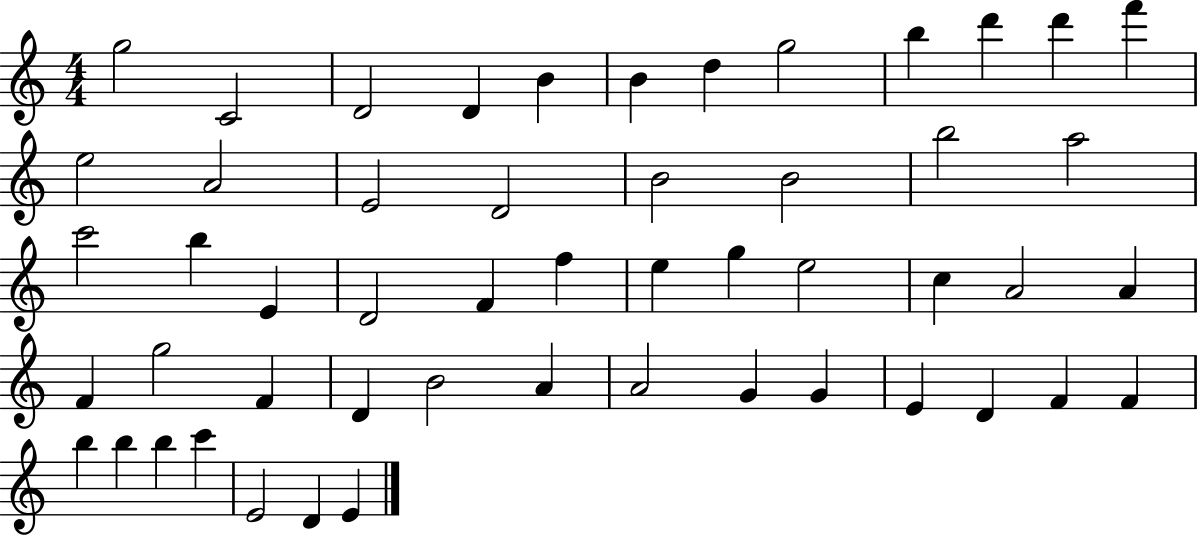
X:1
T:
M:4/4
L:1/8
K:C
g4 C4 | D4 D2 B2 | B2 d2 g4 | b2 d'2 d'2 f'2 |
e4 A4 | E4 D4 | B4 B4 | b4 a4 |
c'4 b2 E2 | D4 F2 f2 | e2 g2 e4 | c2 A4 A2 |
F2 g4 F2 | D2 B4 A2 | A4 G2 G2 | E2 D2 F2 F2 |
b2 b2 b2 c'2 | E4 D2 E2 |]